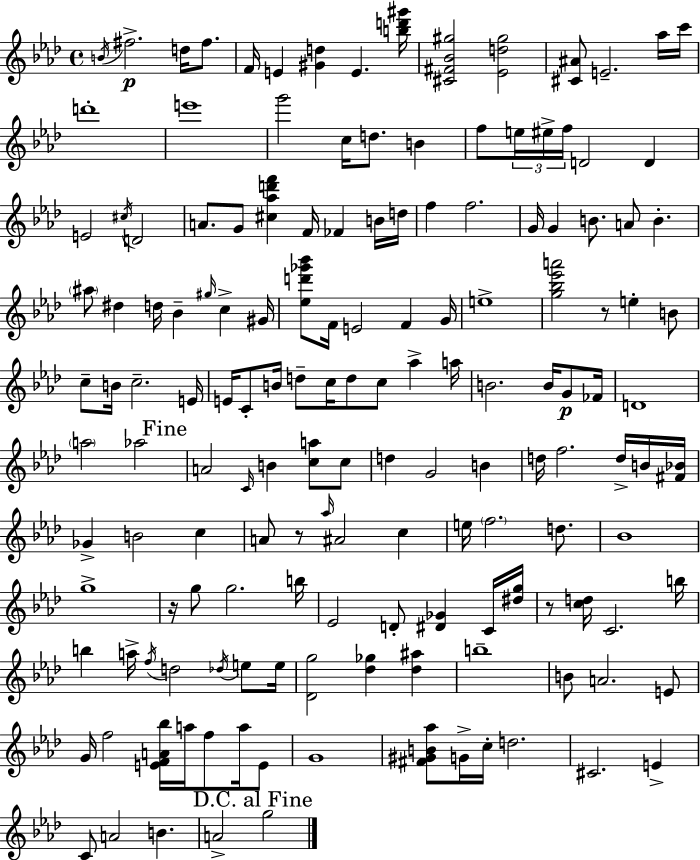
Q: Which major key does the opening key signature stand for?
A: Ab major